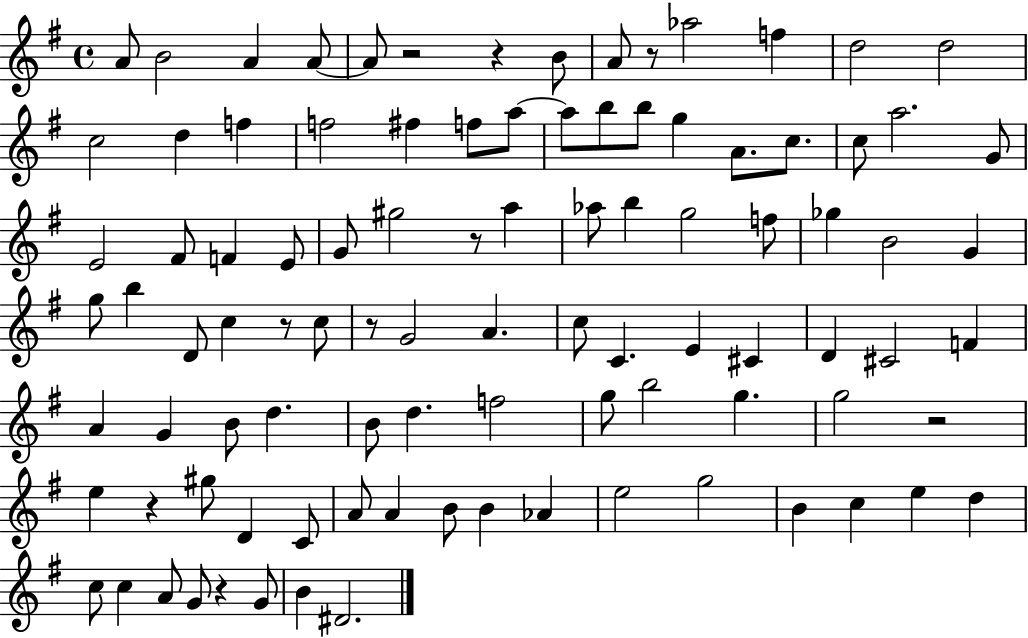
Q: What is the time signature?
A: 4/4